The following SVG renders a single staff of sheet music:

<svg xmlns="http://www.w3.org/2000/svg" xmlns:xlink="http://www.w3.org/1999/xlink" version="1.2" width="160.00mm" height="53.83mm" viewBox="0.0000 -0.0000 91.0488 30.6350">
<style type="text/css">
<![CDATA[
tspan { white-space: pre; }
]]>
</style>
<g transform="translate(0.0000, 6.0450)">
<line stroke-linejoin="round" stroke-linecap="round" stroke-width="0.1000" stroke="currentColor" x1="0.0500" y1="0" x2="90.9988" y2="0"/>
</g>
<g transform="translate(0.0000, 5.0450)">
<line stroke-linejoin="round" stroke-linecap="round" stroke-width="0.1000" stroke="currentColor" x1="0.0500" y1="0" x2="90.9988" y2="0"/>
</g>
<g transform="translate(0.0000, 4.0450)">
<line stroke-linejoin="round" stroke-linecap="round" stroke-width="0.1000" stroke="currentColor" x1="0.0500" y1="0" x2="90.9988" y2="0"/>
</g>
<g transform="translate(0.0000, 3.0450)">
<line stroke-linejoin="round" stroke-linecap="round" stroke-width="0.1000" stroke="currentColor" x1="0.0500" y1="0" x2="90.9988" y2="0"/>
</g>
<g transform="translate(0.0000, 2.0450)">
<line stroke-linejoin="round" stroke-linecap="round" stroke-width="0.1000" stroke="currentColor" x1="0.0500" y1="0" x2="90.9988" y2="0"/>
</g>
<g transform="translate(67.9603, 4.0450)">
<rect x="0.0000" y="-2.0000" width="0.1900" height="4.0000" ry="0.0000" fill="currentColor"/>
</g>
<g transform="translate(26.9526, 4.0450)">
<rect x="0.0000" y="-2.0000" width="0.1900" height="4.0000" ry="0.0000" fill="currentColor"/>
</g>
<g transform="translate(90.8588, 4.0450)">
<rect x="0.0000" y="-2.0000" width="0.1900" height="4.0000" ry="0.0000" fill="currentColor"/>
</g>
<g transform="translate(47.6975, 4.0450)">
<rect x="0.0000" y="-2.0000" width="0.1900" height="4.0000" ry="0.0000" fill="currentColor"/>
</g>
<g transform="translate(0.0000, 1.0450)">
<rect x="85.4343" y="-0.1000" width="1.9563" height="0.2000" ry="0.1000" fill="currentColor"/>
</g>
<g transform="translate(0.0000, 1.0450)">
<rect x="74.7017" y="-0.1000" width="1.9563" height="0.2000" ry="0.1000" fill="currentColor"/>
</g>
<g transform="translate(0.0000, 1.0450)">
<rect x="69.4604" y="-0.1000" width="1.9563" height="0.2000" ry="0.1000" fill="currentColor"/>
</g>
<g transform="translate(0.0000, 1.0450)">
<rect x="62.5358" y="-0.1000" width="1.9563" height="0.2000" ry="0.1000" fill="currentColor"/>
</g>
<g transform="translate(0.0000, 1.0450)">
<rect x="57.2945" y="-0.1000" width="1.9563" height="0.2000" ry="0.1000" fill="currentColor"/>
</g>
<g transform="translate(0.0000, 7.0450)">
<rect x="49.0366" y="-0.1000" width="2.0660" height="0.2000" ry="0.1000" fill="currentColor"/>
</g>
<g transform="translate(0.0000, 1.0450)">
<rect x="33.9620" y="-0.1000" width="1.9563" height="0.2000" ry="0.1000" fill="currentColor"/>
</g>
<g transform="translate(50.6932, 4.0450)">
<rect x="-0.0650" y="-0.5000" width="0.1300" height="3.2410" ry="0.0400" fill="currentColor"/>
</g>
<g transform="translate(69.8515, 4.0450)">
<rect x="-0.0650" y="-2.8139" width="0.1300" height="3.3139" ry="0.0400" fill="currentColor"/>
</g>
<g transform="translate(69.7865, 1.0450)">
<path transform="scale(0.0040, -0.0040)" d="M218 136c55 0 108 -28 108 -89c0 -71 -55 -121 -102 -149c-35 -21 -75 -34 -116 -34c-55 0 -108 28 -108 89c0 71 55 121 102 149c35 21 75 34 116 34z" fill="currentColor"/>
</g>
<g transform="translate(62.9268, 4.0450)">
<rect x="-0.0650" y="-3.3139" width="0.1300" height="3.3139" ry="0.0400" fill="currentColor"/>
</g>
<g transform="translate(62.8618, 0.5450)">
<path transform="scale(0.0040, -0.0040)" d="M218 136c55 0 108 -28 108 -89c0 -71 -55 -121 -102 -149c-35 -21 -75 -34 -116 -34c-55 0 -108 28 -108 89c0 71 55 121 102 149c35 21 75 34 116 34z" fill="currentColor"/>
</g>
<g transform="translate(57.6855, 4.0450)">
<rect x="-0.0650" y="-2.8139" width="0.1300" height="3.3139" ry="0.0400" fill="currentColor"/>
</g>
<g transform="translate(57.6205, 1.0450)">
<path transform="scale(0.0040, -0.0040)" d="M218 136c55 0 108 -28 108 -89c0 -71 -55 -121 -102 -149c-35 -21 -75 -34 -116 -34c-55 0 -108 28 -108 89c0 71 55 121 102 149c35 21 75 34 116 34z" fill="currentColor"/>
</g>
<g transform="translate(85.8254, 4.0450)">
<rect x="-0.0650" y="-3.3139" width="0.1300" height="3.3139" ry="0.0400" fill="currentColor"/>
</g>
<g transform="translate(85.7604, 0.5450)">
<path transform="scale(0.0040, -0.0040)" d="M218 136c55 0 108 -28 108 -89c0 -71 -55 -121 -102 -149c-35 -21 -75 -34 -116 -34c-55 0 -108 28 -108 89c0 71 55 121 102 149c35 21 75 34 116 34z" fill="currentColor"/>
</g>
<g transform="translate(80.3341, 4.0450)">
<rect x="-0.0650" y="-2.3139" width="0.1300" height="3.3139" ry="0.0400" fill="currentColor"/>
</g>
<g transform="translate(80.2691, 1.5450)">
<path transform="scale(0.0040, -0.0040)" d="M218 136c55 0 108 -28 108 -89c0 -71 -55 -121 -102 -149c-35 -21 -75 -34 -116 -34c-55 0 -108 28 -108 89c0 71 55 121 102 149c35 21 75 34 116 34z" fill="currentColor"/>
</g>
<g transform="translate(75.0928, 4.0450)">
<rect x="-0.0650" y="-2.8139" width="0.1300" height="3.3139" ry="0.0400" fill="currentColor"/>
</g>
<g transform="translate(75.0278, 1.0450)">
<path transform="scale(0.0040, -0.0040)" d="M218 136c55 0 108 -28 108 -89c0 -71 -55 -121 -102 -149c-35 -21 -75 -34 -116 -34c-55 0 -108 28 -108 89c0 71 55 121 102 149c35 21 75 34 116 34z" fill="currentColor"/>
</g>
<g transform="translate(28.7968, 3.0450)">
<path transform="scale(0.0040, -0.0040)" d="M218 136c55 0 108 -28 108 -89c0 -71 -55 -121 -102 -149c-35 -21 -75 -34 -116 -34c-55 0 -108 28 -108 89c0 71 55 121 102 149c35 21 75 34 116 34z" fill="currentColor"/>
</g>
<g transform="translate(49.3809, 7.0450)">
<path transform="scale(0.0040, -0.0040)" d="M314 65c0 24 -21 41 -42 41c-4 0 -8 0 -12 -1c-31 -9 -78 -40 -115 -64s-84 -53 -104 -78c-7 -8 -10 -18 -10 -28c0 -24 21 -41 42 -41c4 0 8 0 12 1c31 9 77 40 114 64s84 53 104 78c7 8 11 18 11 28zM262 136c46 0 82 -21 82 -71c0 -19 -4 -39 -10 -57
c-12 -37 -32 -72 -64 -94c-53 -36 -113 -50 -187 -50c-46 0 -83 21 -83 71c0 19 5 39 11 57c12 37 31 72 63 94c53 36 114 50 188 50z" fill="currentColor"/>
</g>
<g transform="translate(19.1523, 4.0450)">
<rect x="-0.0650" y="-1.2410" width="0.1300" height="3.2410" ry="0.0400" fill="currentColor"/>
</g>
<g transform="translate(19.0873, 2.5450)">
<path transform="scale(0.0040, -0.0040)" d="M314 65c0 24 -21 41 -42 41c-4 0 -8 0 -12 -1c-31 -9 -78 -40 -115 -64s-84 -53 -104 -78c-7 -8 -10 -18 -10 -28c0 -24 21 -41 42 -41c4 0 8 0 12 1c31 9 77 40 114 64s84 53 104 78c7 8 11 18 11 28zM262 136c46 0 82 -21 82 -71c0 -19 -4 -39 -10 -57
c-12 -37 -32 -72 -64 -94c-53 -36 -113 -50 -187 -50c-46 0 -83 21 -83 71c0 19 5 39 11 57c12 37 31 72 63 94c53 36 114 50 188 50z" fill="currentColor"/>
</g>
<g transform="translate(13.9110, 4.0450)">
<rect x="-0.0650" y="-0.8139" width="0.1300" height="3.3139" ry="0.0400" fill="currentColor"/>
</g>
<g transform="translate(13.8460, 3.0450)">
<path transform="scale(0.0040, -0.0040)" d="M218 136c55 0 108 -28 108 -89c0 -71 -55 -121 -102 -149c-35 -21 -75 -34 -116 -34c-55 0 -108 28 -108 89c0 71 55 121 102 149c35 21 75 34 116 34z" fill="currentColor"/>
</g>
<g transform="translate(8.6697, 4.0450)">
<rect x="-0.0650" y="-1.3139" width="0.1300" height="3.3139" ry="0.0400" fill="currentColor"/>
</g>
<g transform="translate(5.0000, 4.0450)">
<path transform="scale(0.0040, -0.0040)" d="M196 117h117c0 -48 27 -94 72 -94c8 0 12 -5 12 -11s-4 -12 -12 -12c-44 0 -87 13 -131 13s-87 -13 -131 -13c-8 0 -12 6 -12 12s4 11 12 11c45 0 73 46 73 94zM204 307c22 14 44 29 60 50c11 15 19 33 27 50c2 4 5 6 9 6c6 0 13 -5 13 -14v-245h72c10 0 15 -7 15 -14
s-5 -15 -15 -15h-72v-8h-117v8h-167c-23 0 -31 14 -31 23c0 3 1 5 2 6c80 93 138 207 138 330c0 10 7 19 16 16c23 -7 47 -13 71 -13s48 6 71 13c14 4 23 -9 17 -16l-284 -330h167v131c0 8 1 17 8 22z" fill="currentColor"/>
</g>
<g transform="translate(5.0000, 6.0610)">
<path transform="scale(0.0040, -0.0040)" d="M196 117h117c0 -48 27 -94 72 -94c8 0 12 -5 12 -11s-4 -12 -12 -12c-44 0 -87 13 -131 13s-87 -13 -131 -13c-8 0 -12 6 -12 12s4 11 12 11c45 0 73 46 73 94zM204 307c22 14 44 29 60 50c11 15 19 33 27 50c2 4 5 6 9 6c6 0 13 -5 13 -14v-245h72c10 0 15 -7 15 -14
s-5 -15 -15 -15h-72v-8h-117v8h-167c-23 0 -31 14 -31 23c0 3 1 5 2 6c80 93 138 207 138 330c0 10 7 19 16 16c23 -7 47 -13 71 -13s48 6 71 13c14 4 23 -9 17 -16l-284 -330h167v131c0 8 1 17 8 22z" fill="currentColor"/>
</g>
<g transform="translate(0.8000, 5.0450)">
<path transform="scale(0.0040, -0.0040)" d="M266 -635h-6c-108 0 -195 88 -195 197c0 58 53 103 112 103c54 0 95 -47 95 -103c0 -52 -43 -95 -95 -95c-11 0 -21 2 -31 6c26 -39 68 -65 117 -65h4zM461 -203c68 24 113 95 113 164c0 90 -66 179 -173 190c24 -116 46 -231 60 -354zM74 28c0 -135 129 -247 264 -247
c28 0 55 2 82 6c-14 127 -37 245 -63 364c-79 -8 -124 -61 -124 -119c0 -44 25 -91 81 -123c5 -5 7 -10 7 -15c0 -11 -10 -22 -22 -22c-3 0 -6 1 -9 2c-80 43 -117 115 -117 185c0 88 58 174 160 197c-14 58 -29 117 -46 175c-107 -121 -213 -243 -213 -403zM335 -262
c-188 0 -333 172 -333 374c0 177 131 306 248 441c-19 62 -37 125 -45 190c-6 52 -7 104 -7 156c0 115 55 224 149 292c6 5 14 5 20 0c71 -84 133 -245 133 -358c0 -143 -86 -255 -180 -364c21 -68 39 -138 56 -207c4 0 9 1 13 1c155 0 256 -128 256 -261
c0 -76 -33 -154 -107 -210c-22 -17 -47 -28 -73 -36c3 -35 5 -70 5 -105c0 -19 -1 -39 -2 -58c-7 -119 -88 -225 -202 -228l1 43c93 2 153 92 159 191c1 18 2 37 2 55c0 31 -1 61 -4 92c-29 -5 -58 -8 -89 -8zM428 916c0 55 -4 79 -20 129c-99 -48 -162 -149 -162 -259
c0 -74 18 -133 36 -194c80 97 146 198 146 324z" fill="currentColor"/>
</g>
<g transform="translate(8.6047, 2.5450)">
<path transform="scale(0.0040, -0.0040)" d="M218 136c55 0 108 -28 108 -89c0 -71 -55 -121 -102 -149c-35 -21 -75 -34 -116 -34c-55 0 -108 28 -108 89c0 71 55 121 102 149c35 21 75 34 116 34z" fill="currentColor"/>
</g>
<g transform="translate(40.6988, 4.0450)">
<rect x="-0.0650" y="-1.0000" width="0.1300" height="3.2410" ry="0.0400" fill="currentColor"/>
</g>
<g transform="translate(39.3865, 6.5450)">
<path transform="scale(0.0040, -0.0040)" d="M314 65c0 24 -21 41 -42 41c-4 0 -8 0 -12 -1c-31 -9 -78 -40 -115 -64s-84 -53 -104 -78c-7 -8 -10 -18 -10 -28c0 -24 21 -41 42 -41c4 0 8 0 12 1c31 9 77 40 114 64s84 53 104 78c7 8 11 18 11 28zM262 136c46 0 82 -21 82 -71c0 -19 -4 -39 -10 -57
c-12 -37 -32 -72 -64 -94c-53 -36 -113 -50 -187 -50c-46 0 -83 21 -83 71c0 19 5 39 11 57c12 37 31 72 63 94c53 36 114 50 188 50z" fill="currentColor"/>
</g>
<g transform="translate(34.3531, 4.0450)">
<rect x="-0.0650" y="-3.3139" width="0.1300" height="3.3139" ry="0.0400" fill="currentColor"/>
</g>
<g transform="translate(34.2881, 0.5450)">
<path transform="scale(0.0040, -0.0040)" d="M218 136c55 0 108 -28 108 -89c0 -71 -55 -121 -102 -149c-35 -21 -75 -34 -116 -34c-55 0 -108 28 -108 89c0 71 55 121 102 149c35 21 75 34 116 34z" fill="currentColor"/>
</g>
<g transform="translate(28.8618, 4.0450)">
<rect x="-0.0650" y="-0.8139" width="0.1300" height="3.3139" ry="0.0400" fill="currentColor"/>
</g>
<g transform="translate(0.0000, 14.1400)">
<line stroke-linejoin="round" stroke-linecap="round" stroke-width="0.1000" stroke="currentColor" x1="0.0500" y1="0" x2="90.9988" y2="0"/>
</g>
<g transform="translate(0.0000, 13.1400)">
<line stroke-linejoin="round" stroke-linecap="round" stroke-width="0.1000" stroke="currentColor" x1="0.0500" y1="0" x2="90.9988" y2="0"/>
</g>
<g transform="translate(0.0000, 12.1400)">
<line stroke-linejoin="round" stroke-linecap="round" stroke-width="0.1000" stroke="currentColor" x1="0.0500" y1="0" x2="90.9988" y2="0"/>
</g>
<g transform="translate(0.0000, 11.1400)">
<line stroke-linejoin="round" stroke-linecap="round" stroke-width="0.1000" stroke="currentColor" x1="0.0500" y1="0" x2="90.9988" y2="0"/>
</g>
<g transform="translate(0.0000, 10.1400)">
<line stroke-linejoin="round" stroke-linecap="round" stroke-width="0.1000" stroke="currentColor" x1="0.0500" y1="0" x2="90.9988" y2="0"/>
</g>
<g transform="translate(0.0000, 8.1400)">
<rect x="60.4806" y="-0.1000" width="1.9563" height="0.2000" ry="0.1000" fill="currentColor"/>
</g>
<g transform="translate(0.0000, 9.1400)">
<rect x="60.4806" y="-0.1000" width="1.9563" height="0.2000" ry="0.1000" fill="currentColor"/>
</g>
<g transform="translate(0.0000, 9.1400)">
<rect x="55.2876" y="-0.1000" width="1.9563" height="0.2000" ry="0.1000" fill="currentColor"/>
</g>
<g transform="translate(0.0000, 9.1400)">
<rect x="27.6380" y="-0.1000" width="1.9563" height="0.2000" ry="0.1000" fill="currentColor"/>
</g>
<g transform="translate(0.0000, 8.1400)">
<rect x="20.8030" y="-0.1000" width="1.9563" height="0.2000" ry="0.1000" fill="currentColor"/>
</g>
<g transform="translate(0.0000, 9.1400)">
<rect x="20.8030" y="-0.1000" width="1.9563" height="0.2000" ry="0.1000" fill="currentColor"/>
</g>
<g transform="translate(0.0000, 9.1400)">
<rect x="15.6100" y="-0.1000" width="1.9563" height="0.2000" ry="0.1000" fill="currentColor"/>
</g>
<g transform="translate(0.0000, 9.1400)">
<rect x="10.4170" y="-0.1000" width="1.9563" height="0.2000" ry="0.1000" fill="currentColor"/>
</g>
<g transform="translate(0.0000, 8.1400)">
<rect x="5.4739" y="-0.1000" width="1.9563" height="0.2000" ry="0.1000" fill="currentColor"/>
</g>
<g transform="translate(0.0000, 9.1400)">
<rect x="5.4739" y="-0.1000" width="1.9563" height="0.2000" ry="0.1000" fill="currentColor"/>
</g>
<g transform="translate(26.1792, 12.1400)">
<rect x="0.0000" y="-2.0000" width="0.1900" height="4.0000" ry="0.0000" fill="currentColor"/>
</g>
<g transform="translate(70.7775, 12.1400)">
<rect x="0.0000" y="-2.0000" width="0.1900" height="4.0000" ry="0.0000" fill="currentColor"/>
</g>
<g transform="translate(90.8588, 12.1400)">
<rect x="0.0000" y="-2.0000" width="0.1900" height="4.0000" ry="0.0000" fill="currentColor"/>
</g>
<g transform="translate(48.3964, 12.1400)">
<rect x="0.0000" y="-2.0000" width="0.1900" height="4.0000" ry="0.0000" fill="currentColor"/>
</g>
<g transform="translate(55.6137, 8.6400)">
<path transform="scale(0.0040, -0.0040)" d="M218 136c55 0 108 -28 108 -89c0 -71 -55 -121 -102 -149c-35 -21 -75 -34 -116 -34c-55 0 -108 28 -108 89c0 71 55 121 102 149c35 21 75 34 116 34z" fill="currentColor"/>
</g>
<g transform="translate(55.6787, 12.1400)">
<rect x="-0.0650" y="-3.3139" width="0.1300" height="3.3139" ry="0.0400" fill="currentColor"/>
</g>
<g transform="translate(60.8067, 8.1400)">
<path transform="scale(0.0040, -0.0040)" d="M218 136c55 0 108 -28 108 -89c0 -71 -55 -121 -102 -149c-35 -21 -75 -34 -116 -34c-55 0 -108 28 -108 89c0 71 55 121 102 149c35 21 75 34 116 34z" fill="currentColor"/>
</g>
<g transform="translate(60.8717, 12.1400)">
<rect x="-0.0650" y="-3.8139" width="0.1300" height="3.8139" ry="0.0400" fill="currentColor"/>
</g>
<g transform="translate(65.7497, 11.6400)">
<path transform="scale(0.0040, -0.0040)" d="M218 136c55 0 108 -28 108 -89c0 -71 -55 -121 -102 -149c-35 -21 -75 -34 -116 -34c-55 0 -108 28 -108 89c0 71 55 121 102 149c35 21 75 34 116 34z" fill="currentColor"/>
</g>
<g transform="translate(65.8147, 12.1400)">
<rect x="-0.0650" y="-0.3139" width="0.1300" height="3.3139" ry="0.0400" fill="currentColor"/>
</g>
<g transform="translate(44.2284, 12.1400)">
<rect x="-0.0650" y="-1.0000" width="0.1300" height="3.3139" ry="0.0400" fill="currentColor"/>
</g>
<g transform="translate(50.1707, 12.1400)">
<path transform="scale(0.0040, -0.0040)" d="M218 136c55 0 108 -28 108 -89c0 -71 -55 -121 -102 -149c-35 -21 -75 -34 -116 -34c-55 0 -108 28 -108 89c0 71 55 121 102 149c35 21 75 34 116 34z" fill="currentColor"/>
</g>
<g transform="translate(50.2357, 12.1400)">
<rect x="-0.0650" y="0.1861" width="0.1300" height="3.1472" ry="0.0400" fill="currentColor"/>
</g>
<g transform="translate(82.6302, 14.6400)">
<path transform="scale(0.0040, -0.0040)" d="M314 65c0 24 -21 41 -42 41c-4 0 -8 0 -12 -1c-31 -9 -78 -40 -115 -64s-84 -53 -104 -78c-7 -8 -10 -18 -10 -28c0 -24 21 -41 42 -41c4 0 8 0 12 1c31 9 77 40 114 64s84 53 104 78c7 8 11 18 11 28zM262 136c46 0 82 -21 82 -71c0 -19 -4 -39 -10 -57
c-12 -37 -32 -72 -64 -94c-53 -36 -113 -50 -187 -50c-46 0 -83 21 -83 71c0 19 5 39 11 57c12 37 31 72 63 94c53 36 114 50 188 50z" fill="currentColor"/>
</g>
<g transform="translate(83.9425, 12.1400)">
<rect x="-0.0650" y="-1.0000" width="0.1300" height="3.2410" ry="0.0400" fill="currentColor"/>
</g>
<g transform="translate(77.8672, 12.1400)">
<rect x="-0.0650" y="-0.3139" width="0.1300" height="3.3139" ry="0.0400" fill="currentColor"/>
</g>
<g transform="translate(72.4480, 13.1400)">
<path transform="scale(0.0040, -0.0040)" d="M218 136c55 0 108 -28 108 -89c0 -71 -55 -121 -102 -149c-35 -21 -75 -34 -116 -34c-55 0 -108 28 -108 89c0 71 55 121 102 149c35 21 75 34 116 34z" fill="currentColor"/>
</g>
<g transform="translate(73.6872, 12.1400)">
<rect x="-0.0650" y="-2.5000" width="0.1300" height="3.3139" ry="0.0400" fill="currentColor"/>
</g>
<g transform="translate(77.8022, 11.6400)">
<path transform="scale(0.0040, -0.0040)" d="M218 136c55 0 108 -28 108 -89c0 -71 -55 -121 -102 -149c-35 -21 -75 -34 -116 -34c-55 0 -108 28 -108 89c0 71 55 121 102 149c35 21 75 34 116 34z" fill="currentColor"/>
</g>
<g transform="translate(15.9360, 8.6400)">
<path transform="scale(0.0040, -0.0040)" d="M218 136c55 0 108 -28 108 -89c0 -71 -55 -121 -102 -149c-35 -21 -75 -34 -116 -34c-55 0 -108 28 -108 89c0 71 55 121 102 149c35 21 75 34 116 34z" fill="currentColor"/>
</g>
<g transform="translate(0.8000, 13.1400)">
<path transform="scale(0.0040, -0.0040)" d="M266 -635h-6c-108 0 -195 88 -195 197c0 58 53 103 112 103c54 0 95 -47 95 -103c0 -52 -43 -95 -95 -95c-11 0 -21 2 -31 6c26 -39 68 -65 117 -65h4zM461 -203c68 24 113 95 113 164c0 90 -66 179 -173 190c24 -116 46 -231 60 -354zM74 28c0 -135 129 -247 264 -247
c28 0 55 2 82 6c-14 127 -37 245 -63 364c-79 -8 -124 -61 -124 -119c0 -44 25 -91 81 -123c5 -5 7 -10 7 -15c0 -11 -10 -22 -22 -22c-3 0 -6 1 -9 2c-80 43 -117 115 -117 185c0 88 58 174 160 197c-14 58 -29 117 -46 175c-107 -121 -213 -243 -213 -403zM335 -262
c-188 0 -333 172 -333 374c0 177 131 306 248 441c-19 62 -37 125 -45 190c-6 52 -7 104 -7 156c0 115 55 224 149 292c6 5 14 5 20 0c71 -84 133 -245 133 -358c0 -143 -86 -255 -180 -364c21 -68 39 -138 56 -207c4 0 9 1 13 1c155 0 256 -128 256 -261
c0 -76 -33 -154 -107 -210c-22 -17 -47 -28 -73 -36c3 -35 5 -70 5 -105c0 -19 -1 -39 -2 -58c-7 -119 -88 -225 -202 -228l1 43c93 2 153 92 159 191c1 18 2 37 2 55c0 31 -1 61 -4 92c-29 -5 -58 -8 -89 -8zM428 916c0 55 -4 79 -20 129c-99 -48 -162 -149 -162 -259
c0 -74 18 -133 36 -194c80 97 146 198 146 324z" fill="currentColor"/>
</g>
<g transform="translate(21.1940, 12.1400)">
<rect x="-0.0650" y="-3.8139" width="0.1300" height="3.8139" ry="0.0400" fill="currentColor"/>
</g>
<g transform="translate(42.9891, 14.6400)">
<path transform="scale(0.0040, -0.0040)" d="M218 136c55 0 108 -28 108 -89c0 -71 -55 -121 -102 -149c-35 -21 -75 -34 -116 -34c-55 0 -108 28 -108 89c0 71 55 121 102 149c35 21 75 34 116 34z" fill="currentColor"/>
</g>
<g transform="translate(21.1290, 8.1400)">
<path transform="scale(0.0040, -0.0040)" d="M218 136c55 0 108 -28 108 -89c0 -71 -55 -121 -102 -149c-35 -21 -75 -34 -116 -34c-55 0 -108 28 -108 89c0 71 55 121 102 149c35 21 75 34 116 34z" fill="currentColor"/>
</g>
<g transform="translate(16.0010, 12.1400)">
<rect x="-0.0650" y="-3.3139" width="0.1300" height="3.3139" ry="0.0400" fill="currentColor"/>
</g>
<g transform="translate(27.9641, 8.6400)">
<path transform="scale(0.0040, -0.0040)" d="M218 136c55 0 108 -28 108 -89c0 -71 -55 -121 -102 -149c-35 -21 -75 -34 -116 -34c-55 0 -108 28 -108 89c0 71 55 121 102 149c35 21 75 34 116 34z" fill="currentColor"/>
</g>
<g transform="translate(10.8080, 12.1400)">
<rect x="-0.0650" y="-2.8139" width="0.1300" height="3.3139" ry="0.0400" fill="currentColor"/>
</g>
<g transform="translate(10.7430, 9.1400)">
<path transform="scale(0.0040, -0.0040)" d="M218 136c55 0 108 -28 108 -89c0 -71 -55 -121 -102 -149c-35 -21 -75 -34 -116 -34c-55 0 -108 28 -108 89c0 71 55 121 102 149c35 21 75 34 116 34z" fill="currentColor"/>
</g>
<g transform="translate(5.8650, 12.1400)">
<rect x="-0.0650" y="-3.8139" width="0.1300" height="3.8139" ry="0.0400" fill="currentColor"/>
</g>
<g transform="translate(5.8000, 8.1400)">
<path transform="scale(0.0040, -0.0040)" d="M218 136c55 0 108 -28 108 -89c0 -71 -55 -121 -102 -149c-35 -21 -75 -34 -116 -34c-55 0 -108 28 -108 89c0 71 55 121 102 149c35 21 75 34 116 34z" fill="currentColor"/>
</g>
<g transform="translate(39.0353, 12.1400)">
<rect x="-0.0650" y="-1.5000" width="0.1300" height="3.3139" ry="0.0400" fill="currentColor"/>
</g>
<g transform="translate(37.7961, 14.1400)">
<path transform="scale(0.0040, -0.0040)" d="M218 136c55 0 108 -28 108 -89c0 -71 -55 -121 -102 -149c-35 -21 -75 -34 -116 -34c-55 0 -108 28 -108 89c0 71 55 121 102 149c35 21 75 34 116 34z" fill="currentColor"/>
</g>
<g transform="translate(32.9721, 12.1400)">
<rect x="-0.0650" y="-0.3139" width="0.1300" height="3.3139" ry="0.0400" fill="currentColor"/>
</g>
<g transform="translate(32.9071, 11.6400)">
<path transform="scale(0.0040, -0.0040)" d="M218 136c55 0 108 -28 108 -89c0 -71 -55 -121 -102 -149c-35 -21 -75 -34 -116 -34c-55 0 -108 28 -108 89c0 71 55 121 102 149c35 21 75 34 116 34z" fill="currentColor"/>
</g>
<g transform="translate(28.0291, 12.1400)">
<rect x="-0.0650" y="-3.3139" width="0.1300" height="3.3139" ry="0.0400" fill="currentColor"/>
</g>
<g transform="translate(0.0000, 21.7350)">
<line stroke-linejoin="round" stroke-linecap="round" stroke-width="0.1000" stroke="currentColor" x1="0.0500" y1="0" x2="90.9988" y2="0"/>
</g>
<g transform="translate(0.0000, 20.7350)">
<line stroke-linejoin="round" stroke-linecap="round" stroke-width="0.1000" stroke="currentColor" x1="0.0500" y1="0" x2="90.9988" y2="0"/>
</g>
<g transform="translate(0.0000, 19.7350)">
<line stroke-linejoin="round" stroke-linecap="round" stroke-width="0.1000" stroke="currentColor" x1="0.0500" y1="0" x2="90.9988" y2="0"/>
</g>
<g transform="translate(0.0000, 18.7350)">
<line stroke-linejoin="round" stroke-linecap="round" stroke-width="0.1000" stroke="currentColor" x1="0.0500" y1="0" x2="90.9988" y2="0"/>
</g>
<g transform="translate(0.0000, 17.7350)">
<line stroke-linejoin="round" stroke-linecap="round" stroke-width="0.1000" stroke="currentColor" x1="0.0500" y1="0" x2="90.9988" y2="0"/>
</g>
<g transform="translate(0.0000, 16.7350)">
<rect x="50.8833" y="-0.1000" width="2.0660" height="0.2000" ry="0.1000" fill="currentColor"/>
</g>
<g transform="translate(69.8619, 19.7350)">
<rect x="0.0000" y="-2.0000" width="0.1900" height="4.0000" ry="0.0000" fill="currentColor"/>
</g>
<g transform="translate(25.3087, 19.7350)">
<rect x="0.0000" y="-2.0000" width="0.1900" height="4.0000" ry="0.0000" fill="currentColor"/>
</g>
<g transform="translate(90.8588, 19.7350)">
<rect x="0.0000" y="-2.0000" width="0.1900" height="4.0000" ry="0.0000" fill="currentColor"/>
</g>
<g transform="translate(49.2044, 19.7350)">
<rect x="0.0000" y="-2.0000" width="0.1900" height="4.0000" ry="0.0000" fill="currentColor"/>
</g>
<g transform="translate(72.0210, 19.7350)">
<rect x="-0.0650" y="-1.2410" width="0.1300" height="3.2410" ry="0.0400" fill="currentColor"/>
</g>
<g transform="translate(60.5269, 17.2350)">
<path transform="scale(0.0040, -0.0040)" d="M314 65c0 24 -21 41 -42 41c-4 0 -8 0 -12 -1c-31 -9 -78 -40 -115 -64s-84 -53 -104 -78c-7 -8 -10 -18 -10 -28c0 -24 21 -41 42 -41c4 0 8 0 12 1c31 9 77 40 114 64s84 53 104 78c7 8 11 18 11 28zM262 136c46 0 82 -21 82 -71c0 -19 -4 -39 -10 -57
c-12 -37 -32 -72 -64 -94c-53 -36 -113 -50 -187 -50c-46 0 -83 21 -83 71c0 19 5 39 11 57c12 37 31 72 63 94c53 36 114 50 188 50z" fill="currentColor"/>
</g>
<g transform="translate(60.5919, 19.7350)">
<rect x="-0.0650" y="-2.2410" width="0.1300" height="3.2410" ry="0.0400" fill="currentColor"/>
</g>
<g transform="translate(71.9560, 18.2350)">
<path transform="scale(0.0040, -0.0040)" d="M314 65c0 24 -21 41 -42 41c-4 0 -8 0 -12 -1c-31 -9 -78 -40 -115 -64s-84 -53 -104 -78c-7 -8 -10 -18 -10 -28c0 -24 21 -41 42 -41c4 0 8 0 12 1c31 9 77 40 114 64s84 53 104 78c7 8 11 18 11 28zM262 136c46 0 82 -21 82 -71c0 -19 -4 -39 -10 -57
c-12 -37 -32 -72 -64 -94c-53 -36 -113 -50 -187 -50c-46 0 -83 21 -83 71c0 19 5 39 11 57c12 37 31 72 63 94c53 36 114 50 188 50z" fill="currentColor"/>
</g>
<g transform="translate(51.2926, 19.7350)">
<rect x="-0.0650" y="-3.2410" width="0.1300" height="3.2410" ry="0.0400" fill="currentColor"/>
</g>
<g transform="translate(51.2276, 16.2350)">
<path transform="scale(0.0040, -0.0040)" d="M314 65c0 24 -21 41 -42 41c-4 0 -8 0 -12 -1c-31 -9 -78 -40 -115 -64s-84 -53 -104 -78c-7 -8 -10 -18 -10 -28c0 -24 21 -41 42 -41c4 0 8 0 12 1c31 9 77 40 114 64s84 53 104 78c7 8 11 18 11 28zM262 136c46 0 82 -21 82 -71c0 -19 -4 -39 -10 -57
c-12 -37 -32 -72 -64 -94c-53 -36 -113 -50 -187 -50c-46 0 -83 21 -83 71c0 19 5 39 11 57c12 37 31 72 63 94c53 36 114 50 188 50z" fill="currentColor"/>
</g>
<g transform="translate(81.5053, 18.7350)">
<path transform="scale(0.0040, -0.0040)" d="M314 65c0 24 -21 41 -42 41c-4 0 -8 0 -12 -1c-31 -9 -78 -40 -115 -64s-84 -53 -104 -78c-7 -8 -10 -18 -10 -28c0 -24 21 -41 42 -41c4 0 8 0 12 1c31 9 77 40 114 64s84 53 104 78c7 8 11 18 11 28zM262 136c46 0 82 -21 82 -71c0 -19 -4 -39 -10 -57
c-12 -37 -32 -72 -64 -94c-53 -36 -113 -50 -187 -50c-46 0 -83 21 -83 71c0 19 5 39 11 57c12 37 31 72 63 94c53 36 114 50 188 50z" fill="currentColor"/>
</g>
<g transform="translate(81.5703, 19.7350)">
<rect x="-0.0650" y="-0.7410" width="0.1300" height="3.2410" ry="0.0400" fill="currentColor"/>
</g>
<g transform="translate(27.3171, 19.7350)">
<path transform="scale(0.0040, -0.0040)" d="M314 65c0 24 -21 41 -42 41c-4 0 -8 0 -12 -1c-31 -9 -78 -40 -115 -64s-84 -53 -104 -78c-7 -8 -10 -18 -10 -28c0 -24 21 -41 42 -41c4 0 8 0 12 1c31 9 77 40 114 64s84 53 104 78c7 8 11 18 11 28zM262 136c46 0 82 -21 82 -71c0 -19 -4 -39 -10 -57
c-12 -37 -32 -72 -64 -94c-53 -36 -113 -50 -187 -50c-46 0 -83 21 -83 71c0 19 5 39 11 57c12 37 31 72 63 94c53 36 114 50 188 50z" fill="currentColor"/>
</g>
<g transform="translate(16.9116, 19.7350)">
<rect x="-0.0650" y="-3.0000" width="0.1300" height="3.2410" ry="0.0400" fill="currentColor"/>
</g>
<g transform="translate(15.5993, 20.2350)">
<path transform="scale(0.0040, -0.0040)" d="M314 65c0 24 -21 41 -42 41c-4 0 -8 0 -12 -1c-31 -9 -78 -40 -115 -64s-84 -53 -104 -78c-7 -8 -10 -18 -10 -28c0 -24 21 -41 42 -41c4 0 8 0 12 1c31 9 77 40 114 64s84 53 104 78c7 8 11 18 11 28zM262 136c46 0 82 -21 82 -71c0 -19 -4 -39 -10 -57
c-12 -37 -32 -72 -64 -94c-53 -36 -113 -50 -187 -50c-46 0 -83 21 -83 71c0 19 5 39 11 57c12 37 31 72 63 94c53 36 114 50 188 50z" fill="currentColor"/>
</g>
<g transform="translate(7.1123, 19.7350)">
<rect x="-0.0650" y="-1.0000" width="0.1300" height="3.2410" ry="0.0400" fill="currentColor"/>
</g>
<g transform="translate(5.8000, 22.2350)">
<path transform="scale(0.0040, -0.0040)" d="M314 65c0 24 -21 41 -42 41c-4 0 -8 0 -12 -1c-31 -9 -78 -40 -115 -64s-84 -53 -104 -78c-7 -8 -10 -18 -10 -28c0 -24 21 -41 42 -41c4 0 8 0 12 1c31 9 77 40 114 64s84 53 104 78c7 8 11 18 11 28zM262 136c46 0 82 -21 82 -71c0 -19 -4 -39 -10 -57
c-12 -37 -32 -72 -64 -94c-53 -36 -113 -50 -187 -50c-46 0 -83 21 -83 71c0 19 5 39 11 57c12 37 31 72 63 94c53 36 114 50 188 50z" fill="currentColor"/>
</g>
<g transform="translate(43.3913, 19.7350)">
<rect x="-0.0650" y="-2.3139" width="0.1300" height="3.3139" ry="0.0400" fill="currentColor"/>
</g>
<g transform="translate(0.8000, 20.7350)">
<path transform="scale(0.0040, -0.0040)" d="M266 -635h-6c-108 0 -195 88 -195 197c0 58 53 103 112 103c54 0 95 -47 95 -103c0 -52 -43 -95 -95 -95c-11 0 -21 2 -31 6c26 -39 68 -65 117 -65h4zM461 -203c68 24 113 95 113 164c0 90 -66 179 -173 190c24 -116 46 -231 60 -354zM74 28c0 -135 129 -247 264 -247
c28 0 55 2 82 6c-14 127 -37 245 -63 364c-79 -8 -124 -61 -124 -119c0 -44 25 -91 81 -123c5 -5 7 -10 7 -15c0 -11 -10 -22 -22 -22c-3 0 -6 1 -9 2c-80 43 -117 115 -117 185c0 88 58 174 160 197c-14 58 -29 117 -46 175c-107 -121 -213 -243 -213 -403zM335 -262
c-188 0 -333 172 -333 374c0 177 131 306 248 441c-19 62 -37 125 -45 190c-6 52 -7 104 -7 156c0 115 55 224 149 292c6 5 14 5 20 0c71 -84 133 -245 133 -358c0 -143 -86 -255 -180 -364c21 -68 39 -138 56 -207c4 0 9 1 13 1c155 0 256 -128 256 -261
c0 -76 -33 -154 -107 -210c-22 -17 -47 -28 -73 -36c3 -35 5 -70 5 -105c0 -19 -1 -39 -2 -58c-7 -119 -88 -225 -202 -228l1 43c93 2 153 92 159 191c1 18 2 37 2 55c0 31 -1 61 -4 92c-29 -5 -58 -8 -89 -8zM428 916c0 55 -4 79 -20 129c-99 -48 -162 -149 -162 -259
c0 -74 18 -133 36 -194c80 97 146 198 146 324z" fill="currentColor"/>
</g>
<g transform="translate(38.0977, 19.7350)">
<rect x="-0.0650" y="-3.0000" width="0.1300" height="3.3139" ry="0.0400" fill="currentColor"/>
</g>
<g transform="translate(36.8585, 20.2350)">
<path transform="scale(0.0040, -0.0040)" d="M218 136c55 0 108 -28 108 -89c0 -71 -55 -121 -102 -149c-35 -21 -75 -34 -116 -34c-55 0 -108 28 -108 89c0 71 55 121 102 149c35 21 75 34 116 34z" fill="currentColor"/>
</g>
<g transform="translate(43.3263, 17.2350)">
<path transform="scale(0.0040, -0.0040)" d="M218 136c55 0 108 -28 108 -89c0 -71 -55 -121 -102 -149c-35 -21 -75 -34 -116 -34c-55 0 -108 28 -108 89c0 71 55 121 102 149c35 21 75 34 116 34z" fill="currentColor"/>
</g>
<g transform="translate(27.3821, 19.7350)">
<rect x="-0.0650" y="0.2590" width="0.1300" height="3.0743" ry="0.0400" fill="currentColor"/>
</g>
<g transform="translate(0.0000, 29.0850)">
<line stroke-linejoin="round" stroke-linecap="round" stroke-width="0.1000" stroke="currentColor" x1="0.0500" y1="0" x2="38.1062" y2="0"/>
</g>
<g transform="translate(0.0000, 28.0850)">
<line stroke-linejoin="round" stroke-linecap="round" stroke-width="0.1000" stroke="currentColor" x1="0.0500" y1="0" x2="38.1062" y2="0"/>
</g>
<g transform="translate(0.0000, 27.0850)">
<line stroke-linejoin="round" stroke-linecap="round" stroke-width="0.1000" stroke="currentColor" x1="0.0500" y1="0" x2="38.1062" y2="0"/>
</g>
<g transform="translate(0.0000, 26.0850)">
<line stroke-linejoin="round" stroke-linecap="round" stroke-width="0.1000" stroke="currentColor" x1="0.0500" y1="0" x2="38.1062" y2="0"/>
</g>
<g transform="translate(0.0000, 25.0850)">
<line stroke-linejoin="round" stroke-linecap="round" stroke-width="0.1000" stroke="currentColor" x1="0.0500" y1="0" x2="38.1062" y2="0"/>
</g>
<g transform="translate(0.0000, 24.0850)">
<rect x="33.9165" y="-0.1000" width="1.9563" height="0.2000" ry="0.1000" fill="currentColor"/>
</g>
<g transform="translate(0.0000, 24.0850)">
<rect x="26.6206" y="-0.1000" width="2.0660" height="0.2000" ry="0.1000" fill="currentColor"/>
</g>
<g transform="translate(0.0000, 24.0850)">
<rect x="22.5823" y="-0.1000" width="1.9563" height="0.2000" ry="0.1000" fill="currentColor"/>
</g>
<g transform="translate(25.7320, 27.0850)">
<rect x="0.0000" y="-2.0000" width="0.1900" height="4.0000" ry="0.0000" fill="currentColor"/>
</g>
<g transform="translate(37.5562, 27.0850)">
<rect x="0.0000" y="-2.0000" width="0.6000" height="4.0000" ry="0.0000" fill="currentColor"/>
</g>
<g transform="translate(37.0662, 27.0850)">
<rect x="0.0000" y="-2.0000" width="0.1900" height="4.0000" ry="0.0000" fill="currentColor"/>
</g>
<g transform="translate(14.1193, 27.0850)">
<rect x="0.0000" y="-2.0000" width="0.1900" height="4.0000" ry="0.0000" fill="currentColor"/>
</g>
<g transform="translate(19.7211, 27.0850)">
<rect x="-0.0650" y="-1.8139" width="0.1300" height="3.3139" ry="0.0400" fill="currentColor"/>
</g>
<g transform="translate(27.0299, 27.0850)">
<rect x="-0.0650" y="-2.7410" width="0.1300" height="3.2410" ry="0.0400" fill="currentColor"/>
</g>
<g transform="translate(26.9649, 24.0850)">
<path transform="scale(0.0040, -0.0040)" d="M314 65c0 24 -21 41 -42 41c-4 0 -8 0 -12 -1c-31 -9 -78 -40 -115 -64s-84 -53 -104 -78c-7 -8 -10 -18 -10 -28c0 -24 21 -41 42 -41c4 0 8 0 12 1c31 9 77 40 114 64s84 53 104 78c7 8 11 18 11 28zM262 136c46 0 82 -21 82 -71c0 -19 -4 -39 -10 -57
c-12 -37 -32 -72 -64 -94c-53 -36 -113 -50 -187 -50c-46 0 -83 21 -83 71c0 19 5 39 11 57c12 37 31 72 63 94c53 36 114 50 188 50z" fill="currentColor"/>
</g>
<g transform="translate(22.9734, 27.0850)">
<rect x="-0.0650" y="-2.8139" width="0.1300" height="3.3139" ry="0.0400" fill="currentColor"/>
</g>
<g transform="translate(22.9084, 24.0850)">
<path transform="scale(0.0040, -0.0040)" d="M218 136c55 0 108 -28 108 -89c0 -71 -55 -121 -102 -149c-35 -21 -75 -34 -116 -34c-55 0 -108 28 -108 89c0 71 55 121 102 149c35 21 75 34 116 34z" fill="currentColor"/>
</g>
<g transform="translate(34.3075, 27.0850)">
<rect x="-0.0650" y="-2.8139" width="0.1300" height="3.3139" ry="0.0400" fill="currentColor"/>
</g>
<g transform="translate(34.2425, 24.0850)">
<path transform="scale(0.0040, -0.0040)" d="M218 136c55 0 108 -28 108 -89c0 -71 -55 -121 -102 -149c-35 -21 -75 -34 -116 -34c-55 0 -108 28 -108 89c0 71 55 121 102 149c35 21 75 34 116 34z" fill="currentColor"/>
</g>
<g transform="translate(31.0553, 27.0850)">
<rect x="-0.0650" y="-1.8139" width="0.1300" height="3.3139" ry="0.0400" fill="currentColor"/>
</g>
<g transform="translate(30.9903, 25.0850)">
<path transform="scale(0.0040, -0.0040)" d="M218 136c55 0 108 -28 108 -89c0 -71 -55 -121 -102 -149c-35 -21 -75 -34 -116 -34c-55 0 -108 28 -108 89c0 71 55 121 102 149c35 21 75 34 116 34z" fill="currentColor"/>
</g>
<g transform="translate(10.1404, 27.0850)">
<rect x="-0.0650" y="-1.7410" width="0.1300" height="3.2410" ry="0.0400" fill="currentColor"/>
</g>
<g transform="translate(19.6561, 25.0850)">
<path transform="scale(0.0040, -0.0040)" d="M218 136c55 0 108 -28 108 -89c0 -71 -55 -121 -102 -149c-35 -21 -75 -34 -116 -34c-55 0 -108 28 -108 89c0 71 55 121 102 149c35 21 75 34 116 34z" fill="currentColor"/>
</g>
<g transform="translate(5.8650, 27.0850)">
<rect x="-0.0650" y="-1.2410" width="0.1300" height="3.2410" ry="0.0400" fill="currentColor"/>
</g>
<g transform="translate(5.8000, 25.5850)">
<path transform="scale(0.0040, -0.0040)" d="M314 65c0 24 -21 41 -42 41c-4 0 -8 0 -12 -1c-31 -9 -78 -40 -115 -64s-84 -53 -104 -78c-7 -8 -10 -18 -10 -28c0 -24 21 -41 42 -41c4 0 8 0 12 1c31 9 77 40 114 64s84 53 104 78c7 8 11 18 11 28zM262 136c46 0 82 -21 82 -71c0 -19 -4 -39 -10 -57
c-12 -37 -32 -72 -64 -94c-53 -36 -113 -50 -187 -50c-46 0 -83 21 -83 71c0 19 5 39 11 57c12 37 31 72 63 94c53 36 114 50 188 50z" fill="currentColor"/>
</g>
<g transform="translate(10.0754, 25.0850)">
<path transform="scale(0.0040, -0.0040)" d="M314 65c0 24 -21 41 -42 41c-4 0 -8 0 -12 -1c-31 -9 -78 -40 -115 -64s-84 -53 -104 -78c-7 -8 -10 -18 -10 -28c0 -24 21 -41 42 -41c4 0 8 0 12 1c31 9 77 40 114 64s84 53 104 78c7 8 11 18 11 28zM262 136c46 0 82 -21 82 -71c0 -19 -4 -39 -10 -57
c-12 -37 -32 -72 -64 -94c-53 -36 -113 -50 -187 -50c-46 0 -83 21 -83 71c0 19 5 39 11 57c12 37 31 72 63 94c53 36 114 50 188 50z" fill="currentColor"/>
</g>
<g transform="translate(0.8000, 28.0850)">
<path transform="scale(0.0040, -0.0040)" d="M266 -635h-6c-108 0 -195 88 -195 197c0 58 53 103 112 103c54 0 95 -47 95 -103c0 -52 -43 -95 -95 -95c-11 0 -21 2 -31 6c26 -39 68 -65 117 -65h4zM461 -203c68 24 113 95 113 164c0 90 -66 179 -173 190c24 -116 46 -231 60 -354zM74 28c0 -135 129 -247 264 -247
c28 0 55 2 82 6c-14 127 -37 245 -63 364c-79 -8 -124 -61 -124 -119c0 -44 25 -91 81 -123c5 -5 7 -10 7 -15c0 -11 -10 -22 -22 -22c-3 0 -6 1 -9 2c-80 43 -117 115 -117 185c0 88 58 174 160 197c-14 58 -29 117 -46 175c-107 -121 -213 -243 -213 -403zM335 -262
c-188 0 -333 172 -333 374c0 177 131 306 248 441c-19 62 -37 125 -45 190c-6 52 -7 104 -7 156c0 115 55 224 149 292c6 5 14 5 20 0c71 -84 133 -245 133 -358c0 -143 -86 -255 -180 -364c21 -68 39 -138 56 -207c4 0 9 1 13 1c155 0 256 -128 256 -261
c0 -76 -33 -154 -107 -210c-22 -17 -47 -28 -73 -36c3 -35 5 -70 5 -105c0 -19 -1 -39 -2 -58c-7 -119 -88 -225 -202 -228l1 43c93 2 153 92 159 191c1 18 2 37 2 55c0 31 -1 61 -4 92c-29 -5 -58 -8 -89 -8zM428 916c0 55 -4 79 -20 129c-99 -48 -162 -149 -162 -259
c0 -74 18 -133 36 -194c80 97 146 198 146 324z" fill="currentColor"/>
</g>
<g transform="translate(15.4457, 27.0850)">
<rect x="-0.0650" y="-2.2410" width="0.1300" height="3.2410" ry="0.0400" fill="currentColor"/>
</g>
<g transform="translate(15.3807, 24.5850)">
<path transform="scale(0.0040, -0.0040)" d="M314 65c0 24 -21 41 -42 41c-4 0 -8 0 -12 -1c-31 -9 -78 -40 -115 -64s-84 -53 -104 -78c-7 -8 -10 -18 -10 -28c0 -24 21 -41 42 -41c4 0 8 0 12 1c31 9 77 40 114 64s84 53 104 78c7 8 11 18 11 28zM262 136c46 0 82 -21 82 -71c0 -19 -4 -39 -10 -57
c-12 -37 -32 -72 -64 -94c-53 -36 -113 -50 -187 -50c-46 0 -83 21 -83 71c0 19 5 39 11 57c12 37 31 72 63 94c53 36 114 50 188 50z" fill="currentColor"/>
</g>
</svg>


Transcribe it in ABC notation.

X:1
T:
M:4/4
L:1/8
K:C
e2 d2 e4 | d2 b2 D4 | C4 a2 b2 | a2 a2 g2 b2 |
c'2 a2 b2 c'2 | b2 c2 E2 D2 | B2 b2 c'2 c2 | G2 c2 D4 |
D4 A4 | B4 A2 g2 | b4 g4 | e4 d4 |
e4 f4 | g4 f2 a2 | a4 f2 a2 |]